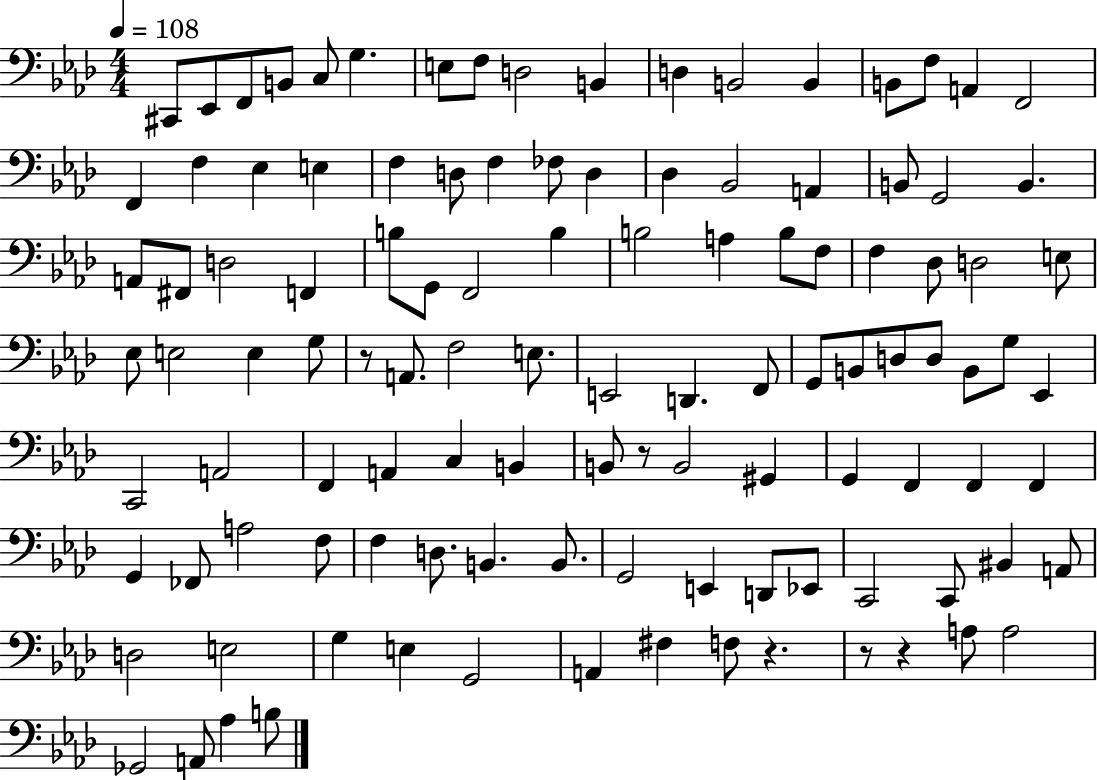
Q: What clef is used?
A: bass